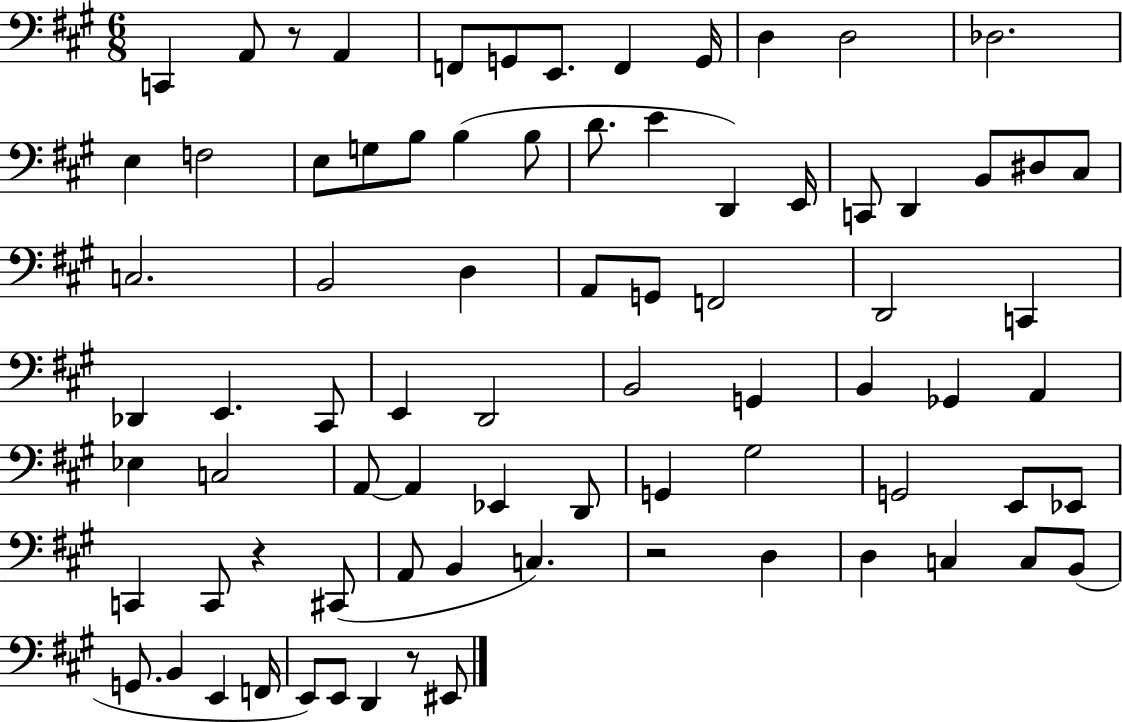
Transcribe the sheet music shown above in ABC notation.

X:1
T:
M:6/8
L:1/8
K:A clef=bass
=C,,2 A,, z A,,2 | =F,, =G,, E,,3/2 =F,,2 =G,,/2 | D,2 D,4 | _D,6 |
E,2 =F,4 | E, =G, B, (B,2 B, | D3/2 E2 D,,2) E,,/2 | =C,, D,,2 B,, ^D, ^C, |
=C,6 | B,,4 D,2 | A,, =G,, =F,,4 | D,,4 =C,,2 |
_D,,2 E,,3 C,, | E,,2 D,,4 | B,,4 =G,,2 | B,,2 _G,,2 A,,2 |
_E,2 =C,4 | A,,- A,,2 _E,,2 D,, | =G,,2 ^G,4 | =G,,4 E,, _E,, |
=C,,2 =C,, z2 (^C,, | A,, B,,2 =C,3) | z4 D,2 | D,2 =C,2 =C, (B,, |
=G,,3/2 B,,2 E,,2 =F,,/2 | E,,) E,, D,,2 z ^E,, |]